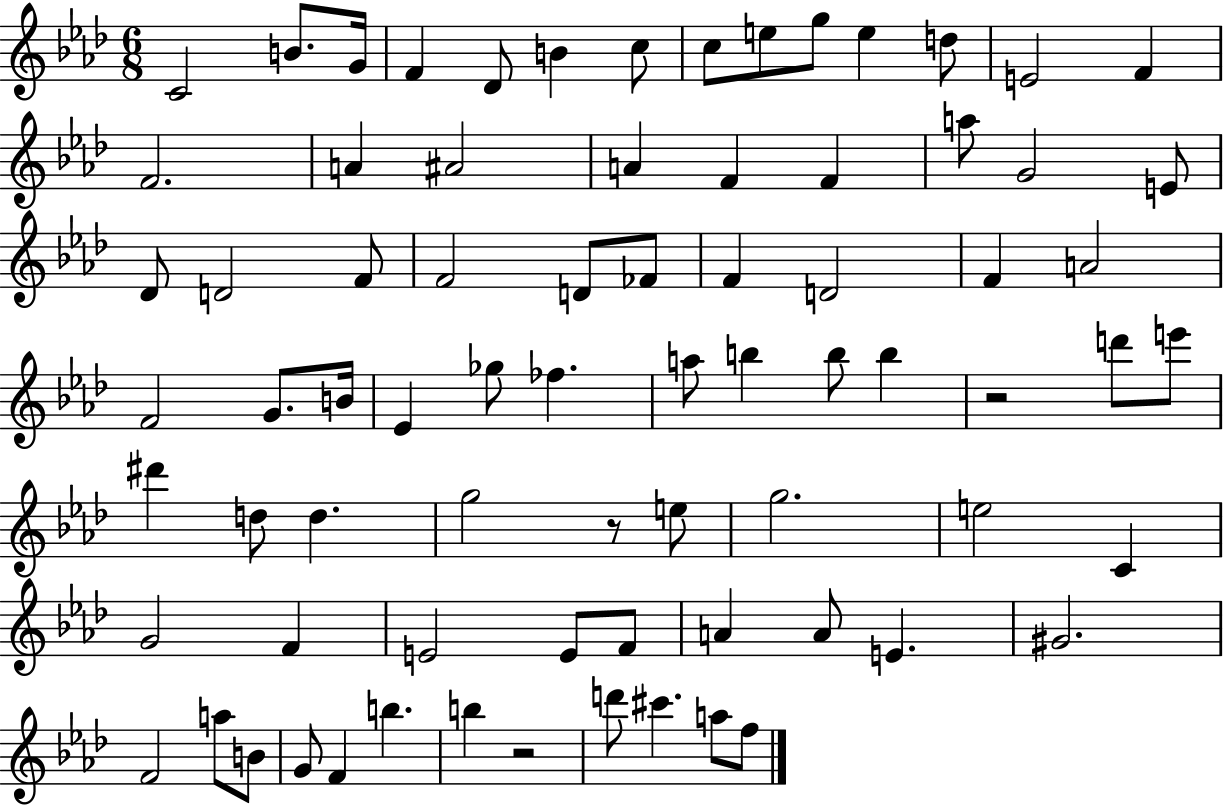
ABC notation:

X:1
T:
M:6/8
L:1/8
K:Ab
C4 =B3/2 G/2 | F2 D =B2 c | c =e g =e2 =d | =E4 F2 |
F6 | =A2 ^A4 | =A2 F2 F2 | =a G4 =E |
D =D4 F | F4 =D _F | F2 =D4 | F2 =A4 |
F4 G3/2 =B/2 | E2 _g _f3 | =a =b2 =b =b2 | z4 =d' =e' |
^d'2 =d =d3 | g4 z =e | g6 | =e4 C2 |
G4 F2 | =E4 =E F | =A2 =A =E3 | ^G6 |
F4 =a =B | G F2 =b3 | =b2 z4 | =d' ^c'3 =a f |]